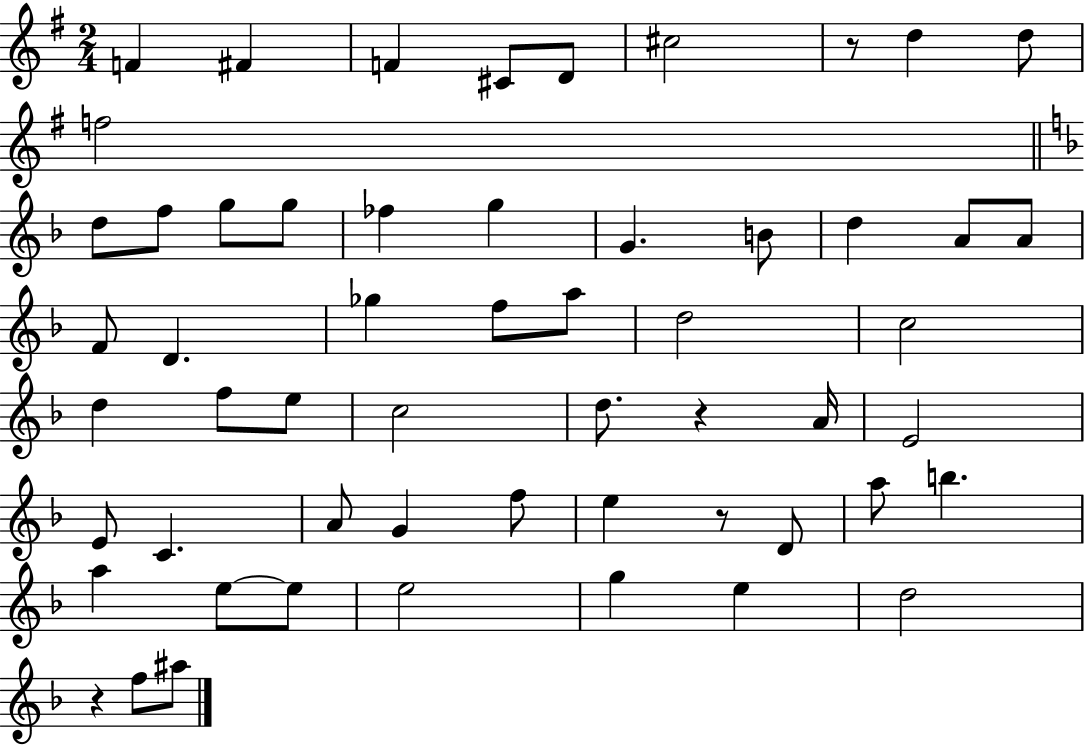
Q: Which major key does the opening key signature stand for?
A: G major